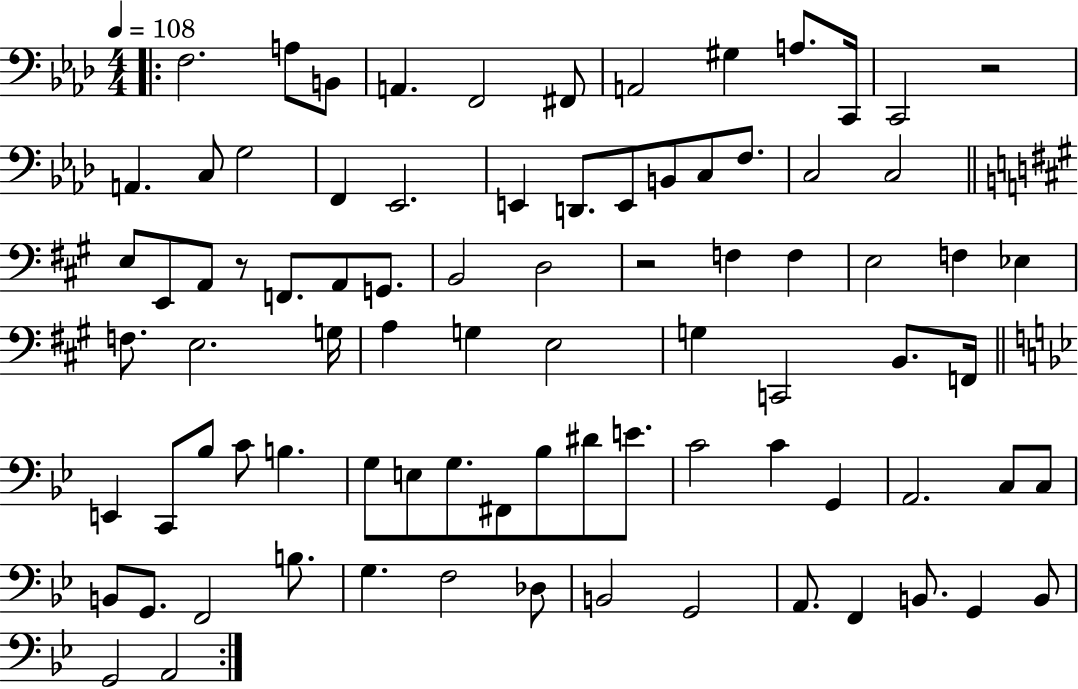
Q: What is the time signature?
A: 4/4